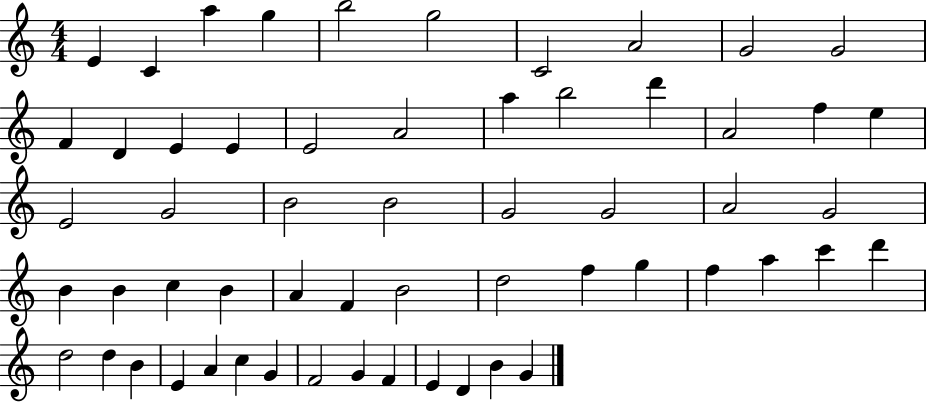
{
  \clef treble
  \numericTimeSignature
  \time 4/4
  \key c \major
  e'4 c'4 a''4 g''4 | b''2 g''2 | c'2 a'2 | g'2 g'2 | \break f'4 d'4 e'4 e'4 | e'2 a'2 | a''4 b''2 d'''4 | a'2 f''4 e''4 | \break e'2 g'2 | b'2 b'2 | g'2 g'2 | a'2 g'2 | \break b'4 b'4 c''4 b'4 | a'4 f'4 b'2 | d''2 f''4 g''4 | f''4 a''4 c'''4 d'''4 | \break d''2 d''4 b'4 | e'4 a'4 c''4 g'4 | f'2 g'4 f'4 | e'4 d'4 b'4 g'4 | \break \bar "|."
}